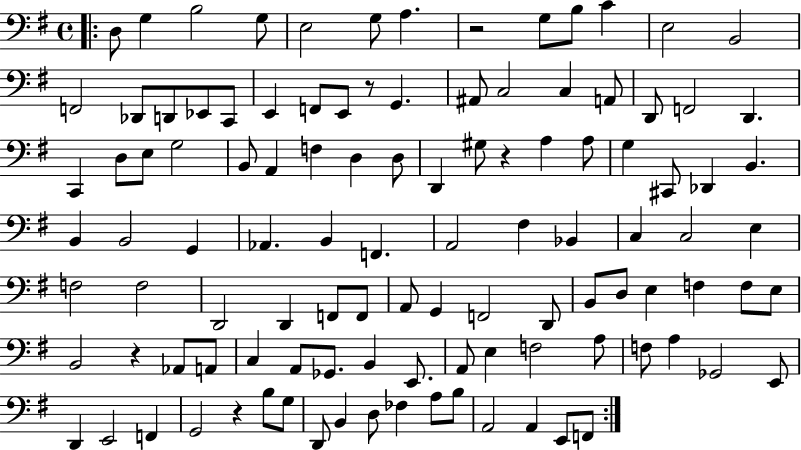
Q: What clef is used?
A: bass